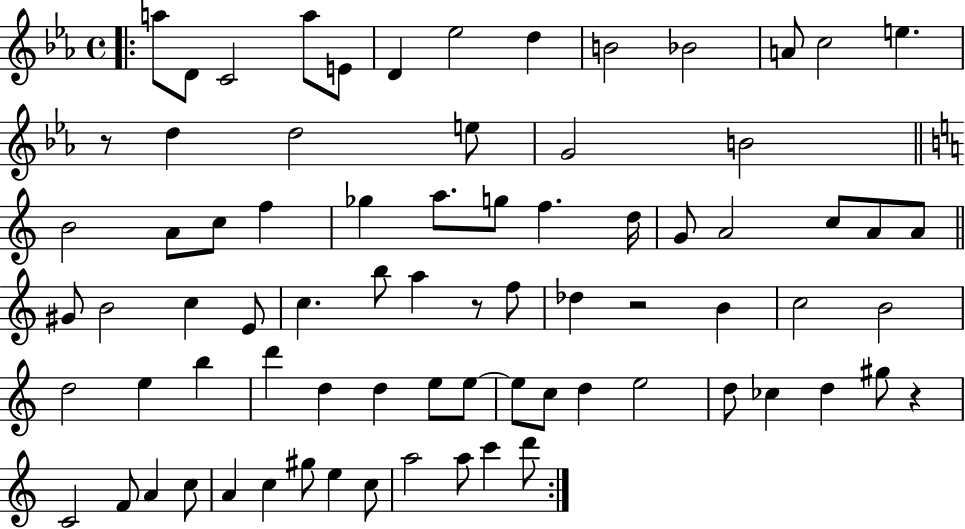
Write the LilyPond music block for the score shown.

{
  \clef treble
  \time 4/4
  \defaultTimeSignature
  \key ees \major
  \repeat volta 2 { \bar ".|:" a''8 d'8 c'2 a''8 e'8 | d'4 ees''2 d''4 | b'2 bes'2 | a'8 c''2 e''4. | \break r8 d''4 d''2 e''8 | g'2 b'2 | \bar "||" \break \key c \major b'2 a'8 c''8 f''4 | ges''4 a''8. g''8 f''4. d''16 | g'8 a'2 c''8 a'8 a'8 | \bar "||" \break \key c \major gis'8 b'2 c''4 e'8 | c''4. b''8 a''4 r8 f''8 | des''4 r2 b'4 | c''2 b'2 | \break d''2 e''4 b''4 | d'''4 d''4 d''4 e''8 e''8~ | e''8 c''8 d''4 e''2 | d''8 ces''4 d''4 gis''8 r4 | \break c'2 f'8 a'4 c''8 | a'4 c''4 gis''8 e''4 c''8 | a''2 a''8 c'''4 d'''8 | }
}